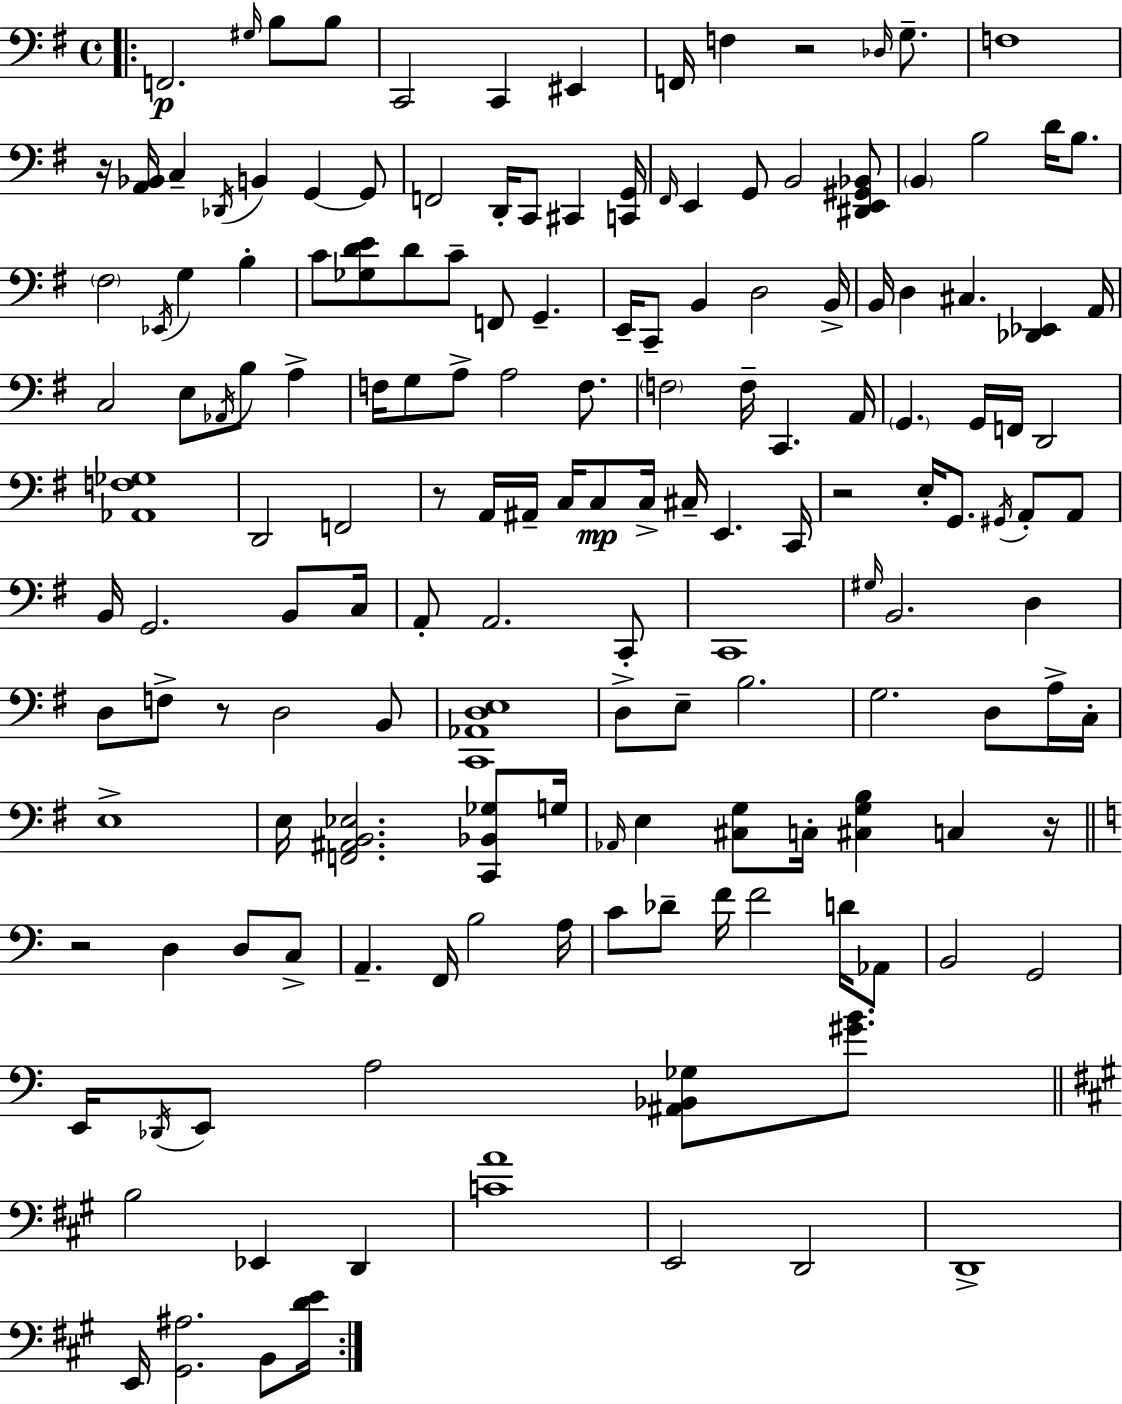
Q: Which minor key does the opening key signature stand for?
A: E minor